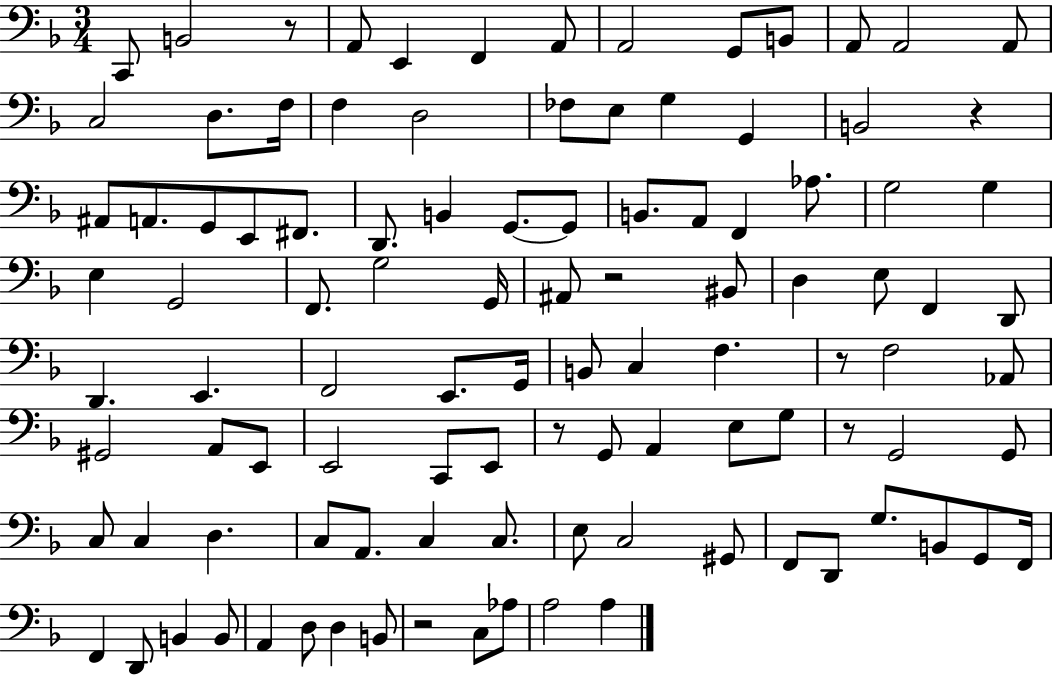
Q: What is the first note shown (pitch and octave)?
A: C2